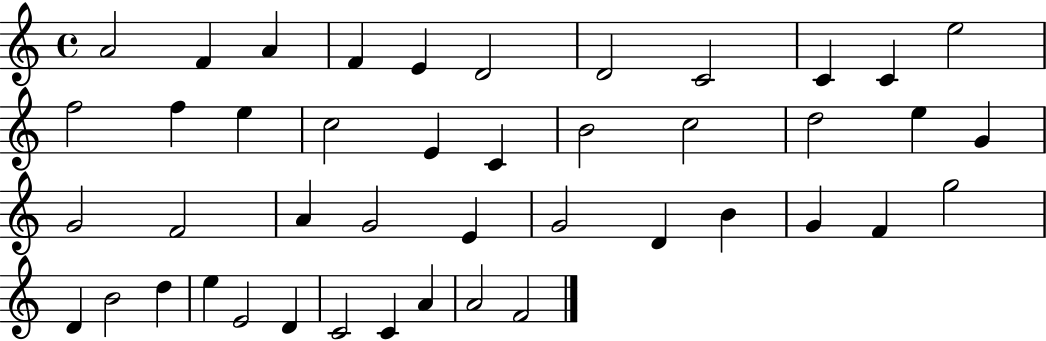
A4/h F4/q A4/q F4/q E4/q D4/h D4/h C4/h C4/q C4/q E5/h F5/h F5/q E5/q C5/h E4/q C4/q B4/h C5/h D5/h E5/q G4/q G4/h F4/h A4/q G4/h E4/q G4/h D4/q B4/q G4/q F4/q G5/h D4/q B4/h D5/q E5/q E4/h D4/q C4/h C4/q A4/q A4/h F4/h